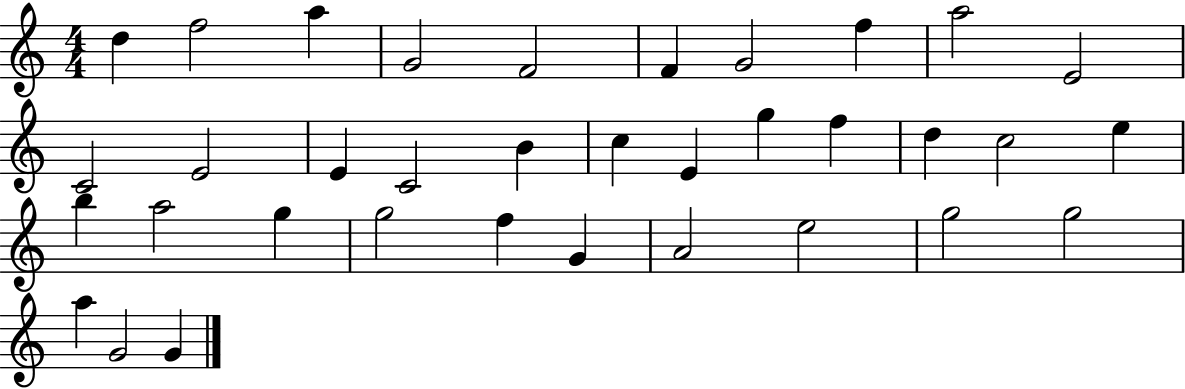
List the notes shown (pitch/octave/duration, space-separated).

D5/q F5/h A5/q G4/h F4/h F4/q G4/h F5/q A5/h E4/h C4/h E4/h E4/q C4/h B4/q C5/q E4/q G5/q F5/q D5/q C5/h E5/q B5/q A5/h G5/q G5/h F5/q G4/q A4/h E5/h G5/h G5/h A5/q G4/h G4/q